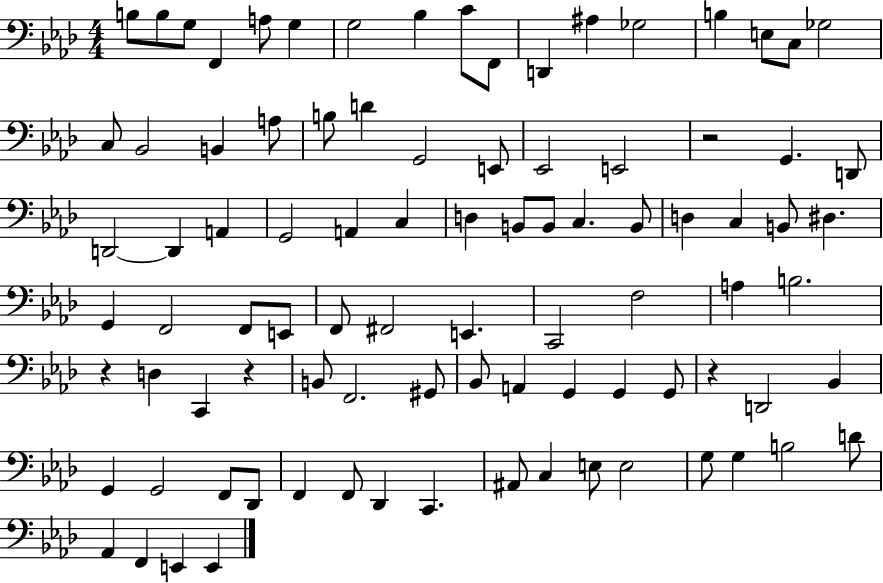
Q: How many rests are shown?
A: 4